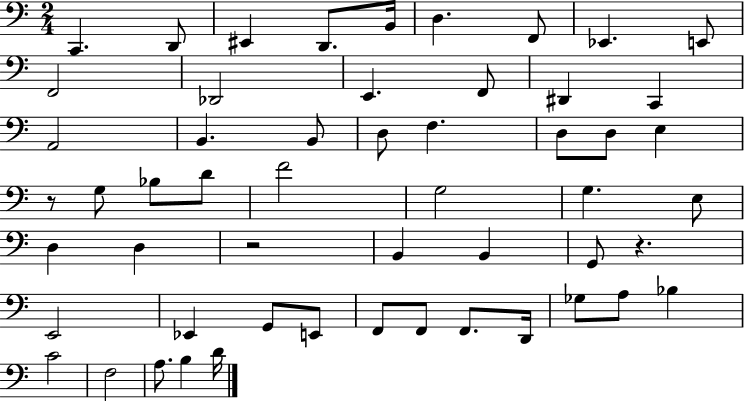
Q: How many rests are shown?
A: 3